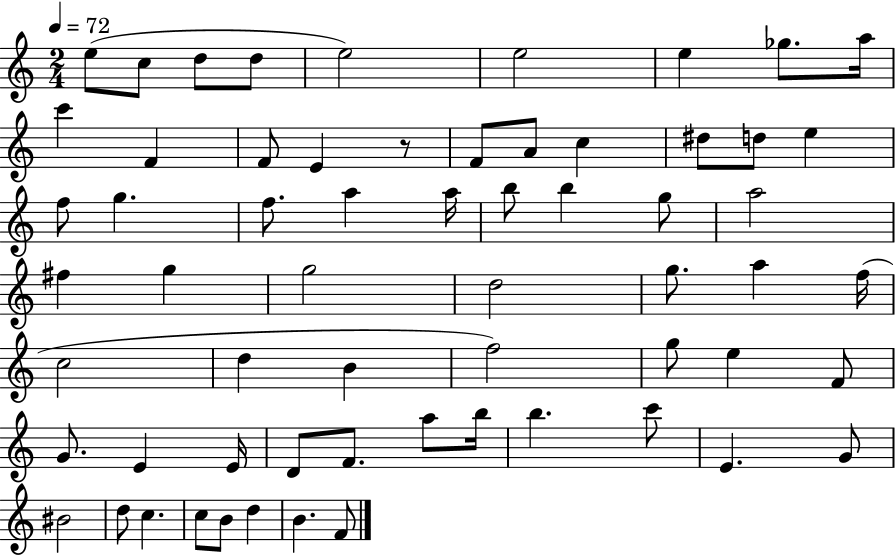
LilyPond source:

{
  \clef treble
  \numericTimeSignature
  \time 2/4
  \key c \major
  \tempo 4 = 72
  e''8( c''8 d''8 d''8 | e''2) | e''2 | e''4 ges''8. a''16 | \break c'''4 f'4 | f'8 e'4 r8 | f'8 a'8 c''4 | dis''8 d''8 e''4 | \break f''8 g''4. | f''8. a''4 a''16 | b''8 b''4 g''8 | a''2 | \break fis''4 g''4 | g''2 | d''2 | g''8. a''4 f''16( | \break c''2 | d''4 b'4 | f''2) | g''8 e''4 f'8 | \break g'8. e'4 e'16 | d'8 f'8. a''8 b''16 | b''4. c'''8 | e'4. g'8 | \break bis'2 | d''8 c''4. | c''8 b'8 d''4 | b'4. f'8 | \break \bar "|."
}